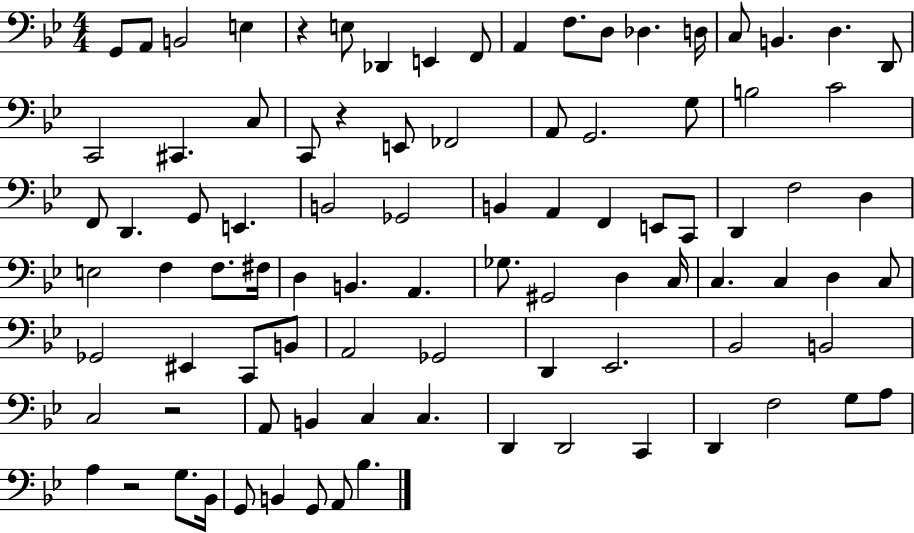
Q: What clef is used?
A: bass